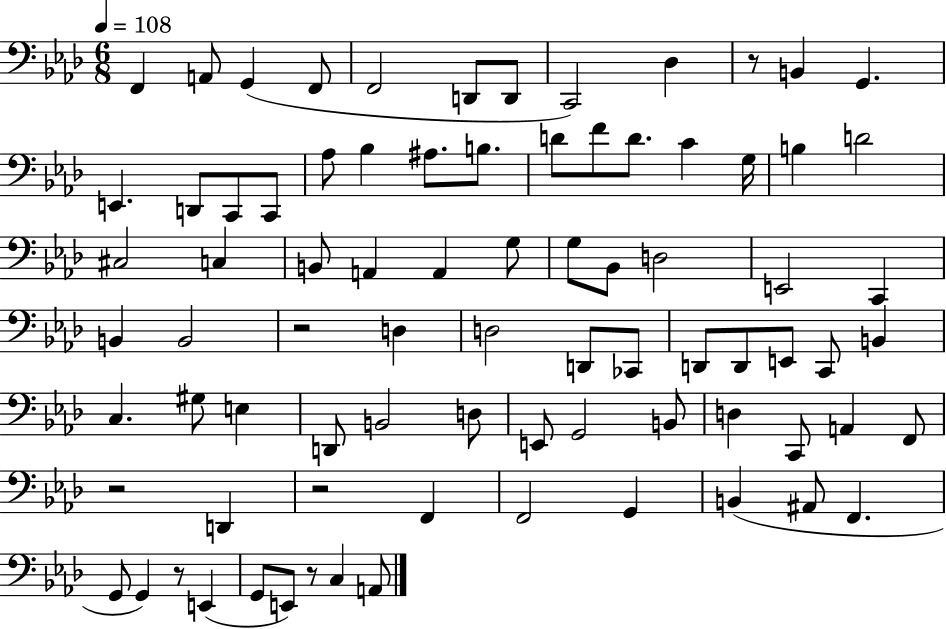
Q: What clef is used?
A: bass